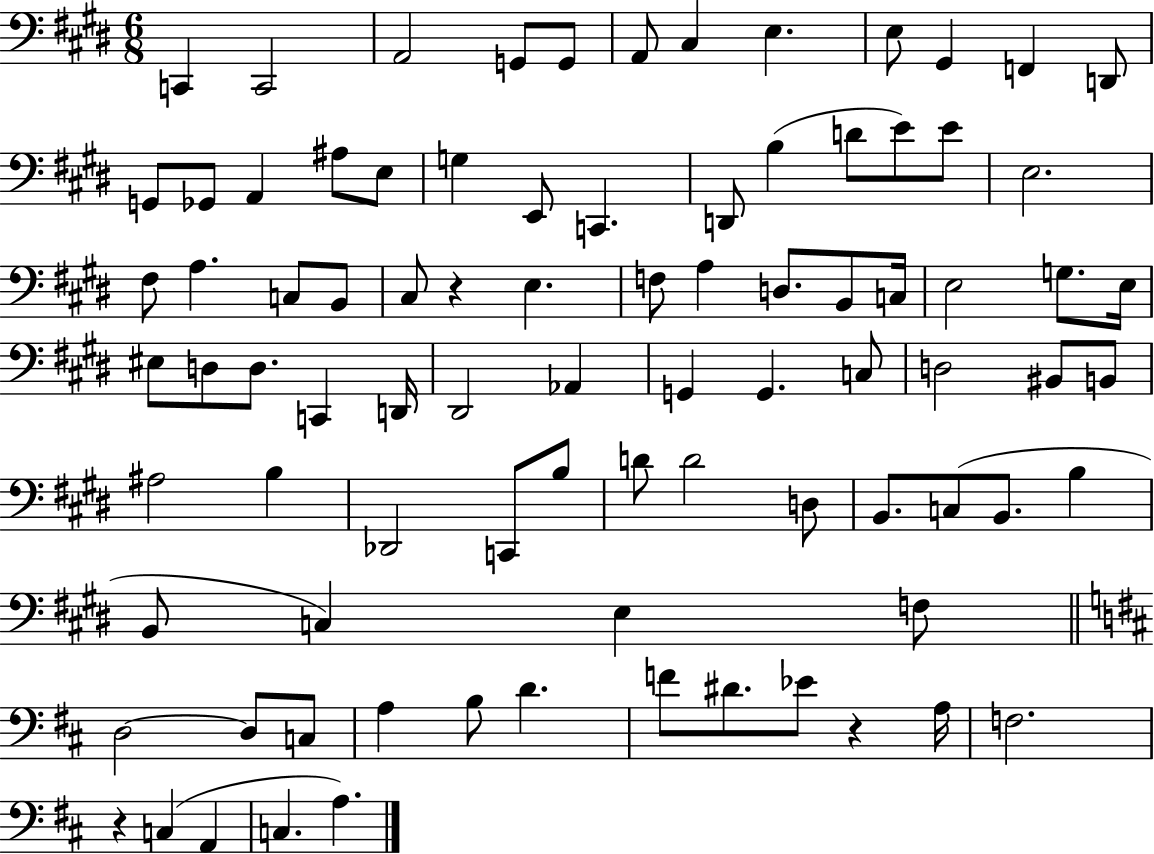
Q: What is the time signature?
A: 6/8